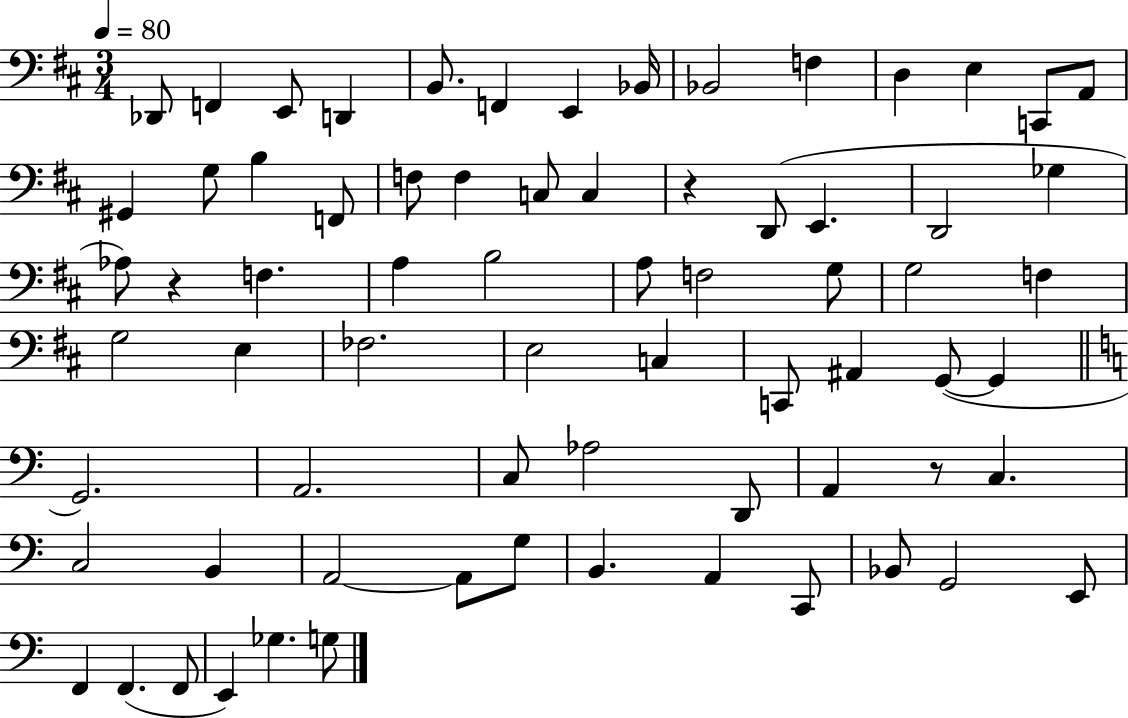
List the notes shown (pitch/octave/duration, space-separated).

Db2/e F2/q E2/e D2/q B2/e. F2/q E2/q Bb2/s Bb2/h F3/q D3/q E3/q C2/e A2/e G#2/q G3/e B3/q F2/e F3/e F3/q C3/e C3/q R/q D2/e E2/q. D2/h Gb3/q Ab3/e R/q F3/q. A3/q B3/h A3/e F3/h G3/e G3/h F3/q G3/h E3/q Fb3/h. E3/h C3/q C2/e A#2/q G2/e G2/q G2/h. A2/h. C3/e Ab3/h D2/e A2/q R/e C3/q. C3/h B2/q A2/h A2/e G3/e B2/q. A2/q C2/e Bb2/e G2/h E2/e F2/q F2/q. F2/e E2/q Gb3/q. G3/e